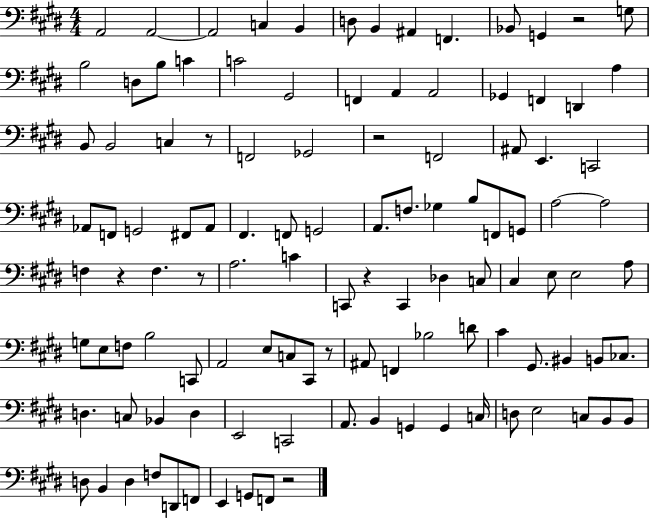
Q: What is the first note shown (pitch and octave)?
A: A2